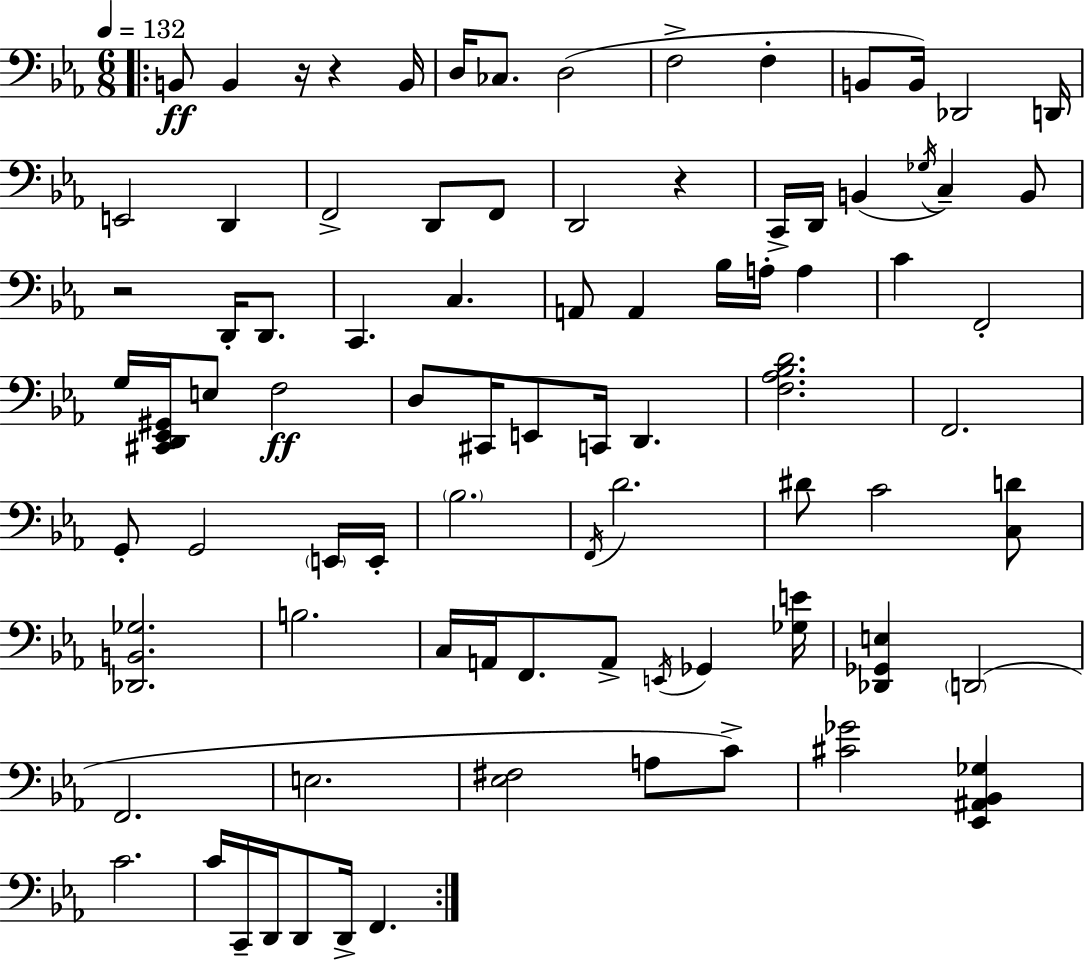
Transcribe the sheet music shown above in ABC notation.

X:1
T:
M:6/8
L:1/8
Q:1/4=132
K:Eb clef=bass
|: !ff!=B,, =B,,2 z/2 z2 =B,,/2 | D,/2 _C,3/2 (D,4 | !accent!F,4 .F,2 | =B,, =B,,/2) _D,,4 =D,,/2 |
=E,,4 D,,2 | !accent!F,,4 D,, F,, | D,,4 z2 | !accent!C,,/2 D,,/2 (=B,,2 {/_G,/2} !tenuto!C,2) =B,, |
z4 .D,,/2 D,,3/2 | C,,3 C,3 | =A,, =A,,2 B,/2 .=A,/2 =A,2 | C2 .F,,4 |
G,/2 [^C,,D,,E,,^G,,]/2 =E, !ff!F,4 | D, ^C,,/2 =E,, =C,,/2 D,,3 | [F,A,B,D]6 | F,,6 |
.G,, G,,4 =E,,/2 .=E,,/2 | B,6 | {/F,,/2} D6 | ^D C4 [C,=D] |
[_D,,=B,,_G,]6 | =B,6 | C,/2 =A,,/2 F,,3/2 !accent!=A,, {/=E,,/2} _G,,2 [_G,=E]/2 | [_D,,_G,,=E,]2 (=D,,4 |
F,,6 | =E,6 | [E,^F,]4 =A, !accent!C) | [^C_G]4 [E,,^A,,B,,_G,]2 |
C6 | C/2 !tenuto!C,,/2 D,,/2 D,, !accent!D,,/2 F,,3 :|